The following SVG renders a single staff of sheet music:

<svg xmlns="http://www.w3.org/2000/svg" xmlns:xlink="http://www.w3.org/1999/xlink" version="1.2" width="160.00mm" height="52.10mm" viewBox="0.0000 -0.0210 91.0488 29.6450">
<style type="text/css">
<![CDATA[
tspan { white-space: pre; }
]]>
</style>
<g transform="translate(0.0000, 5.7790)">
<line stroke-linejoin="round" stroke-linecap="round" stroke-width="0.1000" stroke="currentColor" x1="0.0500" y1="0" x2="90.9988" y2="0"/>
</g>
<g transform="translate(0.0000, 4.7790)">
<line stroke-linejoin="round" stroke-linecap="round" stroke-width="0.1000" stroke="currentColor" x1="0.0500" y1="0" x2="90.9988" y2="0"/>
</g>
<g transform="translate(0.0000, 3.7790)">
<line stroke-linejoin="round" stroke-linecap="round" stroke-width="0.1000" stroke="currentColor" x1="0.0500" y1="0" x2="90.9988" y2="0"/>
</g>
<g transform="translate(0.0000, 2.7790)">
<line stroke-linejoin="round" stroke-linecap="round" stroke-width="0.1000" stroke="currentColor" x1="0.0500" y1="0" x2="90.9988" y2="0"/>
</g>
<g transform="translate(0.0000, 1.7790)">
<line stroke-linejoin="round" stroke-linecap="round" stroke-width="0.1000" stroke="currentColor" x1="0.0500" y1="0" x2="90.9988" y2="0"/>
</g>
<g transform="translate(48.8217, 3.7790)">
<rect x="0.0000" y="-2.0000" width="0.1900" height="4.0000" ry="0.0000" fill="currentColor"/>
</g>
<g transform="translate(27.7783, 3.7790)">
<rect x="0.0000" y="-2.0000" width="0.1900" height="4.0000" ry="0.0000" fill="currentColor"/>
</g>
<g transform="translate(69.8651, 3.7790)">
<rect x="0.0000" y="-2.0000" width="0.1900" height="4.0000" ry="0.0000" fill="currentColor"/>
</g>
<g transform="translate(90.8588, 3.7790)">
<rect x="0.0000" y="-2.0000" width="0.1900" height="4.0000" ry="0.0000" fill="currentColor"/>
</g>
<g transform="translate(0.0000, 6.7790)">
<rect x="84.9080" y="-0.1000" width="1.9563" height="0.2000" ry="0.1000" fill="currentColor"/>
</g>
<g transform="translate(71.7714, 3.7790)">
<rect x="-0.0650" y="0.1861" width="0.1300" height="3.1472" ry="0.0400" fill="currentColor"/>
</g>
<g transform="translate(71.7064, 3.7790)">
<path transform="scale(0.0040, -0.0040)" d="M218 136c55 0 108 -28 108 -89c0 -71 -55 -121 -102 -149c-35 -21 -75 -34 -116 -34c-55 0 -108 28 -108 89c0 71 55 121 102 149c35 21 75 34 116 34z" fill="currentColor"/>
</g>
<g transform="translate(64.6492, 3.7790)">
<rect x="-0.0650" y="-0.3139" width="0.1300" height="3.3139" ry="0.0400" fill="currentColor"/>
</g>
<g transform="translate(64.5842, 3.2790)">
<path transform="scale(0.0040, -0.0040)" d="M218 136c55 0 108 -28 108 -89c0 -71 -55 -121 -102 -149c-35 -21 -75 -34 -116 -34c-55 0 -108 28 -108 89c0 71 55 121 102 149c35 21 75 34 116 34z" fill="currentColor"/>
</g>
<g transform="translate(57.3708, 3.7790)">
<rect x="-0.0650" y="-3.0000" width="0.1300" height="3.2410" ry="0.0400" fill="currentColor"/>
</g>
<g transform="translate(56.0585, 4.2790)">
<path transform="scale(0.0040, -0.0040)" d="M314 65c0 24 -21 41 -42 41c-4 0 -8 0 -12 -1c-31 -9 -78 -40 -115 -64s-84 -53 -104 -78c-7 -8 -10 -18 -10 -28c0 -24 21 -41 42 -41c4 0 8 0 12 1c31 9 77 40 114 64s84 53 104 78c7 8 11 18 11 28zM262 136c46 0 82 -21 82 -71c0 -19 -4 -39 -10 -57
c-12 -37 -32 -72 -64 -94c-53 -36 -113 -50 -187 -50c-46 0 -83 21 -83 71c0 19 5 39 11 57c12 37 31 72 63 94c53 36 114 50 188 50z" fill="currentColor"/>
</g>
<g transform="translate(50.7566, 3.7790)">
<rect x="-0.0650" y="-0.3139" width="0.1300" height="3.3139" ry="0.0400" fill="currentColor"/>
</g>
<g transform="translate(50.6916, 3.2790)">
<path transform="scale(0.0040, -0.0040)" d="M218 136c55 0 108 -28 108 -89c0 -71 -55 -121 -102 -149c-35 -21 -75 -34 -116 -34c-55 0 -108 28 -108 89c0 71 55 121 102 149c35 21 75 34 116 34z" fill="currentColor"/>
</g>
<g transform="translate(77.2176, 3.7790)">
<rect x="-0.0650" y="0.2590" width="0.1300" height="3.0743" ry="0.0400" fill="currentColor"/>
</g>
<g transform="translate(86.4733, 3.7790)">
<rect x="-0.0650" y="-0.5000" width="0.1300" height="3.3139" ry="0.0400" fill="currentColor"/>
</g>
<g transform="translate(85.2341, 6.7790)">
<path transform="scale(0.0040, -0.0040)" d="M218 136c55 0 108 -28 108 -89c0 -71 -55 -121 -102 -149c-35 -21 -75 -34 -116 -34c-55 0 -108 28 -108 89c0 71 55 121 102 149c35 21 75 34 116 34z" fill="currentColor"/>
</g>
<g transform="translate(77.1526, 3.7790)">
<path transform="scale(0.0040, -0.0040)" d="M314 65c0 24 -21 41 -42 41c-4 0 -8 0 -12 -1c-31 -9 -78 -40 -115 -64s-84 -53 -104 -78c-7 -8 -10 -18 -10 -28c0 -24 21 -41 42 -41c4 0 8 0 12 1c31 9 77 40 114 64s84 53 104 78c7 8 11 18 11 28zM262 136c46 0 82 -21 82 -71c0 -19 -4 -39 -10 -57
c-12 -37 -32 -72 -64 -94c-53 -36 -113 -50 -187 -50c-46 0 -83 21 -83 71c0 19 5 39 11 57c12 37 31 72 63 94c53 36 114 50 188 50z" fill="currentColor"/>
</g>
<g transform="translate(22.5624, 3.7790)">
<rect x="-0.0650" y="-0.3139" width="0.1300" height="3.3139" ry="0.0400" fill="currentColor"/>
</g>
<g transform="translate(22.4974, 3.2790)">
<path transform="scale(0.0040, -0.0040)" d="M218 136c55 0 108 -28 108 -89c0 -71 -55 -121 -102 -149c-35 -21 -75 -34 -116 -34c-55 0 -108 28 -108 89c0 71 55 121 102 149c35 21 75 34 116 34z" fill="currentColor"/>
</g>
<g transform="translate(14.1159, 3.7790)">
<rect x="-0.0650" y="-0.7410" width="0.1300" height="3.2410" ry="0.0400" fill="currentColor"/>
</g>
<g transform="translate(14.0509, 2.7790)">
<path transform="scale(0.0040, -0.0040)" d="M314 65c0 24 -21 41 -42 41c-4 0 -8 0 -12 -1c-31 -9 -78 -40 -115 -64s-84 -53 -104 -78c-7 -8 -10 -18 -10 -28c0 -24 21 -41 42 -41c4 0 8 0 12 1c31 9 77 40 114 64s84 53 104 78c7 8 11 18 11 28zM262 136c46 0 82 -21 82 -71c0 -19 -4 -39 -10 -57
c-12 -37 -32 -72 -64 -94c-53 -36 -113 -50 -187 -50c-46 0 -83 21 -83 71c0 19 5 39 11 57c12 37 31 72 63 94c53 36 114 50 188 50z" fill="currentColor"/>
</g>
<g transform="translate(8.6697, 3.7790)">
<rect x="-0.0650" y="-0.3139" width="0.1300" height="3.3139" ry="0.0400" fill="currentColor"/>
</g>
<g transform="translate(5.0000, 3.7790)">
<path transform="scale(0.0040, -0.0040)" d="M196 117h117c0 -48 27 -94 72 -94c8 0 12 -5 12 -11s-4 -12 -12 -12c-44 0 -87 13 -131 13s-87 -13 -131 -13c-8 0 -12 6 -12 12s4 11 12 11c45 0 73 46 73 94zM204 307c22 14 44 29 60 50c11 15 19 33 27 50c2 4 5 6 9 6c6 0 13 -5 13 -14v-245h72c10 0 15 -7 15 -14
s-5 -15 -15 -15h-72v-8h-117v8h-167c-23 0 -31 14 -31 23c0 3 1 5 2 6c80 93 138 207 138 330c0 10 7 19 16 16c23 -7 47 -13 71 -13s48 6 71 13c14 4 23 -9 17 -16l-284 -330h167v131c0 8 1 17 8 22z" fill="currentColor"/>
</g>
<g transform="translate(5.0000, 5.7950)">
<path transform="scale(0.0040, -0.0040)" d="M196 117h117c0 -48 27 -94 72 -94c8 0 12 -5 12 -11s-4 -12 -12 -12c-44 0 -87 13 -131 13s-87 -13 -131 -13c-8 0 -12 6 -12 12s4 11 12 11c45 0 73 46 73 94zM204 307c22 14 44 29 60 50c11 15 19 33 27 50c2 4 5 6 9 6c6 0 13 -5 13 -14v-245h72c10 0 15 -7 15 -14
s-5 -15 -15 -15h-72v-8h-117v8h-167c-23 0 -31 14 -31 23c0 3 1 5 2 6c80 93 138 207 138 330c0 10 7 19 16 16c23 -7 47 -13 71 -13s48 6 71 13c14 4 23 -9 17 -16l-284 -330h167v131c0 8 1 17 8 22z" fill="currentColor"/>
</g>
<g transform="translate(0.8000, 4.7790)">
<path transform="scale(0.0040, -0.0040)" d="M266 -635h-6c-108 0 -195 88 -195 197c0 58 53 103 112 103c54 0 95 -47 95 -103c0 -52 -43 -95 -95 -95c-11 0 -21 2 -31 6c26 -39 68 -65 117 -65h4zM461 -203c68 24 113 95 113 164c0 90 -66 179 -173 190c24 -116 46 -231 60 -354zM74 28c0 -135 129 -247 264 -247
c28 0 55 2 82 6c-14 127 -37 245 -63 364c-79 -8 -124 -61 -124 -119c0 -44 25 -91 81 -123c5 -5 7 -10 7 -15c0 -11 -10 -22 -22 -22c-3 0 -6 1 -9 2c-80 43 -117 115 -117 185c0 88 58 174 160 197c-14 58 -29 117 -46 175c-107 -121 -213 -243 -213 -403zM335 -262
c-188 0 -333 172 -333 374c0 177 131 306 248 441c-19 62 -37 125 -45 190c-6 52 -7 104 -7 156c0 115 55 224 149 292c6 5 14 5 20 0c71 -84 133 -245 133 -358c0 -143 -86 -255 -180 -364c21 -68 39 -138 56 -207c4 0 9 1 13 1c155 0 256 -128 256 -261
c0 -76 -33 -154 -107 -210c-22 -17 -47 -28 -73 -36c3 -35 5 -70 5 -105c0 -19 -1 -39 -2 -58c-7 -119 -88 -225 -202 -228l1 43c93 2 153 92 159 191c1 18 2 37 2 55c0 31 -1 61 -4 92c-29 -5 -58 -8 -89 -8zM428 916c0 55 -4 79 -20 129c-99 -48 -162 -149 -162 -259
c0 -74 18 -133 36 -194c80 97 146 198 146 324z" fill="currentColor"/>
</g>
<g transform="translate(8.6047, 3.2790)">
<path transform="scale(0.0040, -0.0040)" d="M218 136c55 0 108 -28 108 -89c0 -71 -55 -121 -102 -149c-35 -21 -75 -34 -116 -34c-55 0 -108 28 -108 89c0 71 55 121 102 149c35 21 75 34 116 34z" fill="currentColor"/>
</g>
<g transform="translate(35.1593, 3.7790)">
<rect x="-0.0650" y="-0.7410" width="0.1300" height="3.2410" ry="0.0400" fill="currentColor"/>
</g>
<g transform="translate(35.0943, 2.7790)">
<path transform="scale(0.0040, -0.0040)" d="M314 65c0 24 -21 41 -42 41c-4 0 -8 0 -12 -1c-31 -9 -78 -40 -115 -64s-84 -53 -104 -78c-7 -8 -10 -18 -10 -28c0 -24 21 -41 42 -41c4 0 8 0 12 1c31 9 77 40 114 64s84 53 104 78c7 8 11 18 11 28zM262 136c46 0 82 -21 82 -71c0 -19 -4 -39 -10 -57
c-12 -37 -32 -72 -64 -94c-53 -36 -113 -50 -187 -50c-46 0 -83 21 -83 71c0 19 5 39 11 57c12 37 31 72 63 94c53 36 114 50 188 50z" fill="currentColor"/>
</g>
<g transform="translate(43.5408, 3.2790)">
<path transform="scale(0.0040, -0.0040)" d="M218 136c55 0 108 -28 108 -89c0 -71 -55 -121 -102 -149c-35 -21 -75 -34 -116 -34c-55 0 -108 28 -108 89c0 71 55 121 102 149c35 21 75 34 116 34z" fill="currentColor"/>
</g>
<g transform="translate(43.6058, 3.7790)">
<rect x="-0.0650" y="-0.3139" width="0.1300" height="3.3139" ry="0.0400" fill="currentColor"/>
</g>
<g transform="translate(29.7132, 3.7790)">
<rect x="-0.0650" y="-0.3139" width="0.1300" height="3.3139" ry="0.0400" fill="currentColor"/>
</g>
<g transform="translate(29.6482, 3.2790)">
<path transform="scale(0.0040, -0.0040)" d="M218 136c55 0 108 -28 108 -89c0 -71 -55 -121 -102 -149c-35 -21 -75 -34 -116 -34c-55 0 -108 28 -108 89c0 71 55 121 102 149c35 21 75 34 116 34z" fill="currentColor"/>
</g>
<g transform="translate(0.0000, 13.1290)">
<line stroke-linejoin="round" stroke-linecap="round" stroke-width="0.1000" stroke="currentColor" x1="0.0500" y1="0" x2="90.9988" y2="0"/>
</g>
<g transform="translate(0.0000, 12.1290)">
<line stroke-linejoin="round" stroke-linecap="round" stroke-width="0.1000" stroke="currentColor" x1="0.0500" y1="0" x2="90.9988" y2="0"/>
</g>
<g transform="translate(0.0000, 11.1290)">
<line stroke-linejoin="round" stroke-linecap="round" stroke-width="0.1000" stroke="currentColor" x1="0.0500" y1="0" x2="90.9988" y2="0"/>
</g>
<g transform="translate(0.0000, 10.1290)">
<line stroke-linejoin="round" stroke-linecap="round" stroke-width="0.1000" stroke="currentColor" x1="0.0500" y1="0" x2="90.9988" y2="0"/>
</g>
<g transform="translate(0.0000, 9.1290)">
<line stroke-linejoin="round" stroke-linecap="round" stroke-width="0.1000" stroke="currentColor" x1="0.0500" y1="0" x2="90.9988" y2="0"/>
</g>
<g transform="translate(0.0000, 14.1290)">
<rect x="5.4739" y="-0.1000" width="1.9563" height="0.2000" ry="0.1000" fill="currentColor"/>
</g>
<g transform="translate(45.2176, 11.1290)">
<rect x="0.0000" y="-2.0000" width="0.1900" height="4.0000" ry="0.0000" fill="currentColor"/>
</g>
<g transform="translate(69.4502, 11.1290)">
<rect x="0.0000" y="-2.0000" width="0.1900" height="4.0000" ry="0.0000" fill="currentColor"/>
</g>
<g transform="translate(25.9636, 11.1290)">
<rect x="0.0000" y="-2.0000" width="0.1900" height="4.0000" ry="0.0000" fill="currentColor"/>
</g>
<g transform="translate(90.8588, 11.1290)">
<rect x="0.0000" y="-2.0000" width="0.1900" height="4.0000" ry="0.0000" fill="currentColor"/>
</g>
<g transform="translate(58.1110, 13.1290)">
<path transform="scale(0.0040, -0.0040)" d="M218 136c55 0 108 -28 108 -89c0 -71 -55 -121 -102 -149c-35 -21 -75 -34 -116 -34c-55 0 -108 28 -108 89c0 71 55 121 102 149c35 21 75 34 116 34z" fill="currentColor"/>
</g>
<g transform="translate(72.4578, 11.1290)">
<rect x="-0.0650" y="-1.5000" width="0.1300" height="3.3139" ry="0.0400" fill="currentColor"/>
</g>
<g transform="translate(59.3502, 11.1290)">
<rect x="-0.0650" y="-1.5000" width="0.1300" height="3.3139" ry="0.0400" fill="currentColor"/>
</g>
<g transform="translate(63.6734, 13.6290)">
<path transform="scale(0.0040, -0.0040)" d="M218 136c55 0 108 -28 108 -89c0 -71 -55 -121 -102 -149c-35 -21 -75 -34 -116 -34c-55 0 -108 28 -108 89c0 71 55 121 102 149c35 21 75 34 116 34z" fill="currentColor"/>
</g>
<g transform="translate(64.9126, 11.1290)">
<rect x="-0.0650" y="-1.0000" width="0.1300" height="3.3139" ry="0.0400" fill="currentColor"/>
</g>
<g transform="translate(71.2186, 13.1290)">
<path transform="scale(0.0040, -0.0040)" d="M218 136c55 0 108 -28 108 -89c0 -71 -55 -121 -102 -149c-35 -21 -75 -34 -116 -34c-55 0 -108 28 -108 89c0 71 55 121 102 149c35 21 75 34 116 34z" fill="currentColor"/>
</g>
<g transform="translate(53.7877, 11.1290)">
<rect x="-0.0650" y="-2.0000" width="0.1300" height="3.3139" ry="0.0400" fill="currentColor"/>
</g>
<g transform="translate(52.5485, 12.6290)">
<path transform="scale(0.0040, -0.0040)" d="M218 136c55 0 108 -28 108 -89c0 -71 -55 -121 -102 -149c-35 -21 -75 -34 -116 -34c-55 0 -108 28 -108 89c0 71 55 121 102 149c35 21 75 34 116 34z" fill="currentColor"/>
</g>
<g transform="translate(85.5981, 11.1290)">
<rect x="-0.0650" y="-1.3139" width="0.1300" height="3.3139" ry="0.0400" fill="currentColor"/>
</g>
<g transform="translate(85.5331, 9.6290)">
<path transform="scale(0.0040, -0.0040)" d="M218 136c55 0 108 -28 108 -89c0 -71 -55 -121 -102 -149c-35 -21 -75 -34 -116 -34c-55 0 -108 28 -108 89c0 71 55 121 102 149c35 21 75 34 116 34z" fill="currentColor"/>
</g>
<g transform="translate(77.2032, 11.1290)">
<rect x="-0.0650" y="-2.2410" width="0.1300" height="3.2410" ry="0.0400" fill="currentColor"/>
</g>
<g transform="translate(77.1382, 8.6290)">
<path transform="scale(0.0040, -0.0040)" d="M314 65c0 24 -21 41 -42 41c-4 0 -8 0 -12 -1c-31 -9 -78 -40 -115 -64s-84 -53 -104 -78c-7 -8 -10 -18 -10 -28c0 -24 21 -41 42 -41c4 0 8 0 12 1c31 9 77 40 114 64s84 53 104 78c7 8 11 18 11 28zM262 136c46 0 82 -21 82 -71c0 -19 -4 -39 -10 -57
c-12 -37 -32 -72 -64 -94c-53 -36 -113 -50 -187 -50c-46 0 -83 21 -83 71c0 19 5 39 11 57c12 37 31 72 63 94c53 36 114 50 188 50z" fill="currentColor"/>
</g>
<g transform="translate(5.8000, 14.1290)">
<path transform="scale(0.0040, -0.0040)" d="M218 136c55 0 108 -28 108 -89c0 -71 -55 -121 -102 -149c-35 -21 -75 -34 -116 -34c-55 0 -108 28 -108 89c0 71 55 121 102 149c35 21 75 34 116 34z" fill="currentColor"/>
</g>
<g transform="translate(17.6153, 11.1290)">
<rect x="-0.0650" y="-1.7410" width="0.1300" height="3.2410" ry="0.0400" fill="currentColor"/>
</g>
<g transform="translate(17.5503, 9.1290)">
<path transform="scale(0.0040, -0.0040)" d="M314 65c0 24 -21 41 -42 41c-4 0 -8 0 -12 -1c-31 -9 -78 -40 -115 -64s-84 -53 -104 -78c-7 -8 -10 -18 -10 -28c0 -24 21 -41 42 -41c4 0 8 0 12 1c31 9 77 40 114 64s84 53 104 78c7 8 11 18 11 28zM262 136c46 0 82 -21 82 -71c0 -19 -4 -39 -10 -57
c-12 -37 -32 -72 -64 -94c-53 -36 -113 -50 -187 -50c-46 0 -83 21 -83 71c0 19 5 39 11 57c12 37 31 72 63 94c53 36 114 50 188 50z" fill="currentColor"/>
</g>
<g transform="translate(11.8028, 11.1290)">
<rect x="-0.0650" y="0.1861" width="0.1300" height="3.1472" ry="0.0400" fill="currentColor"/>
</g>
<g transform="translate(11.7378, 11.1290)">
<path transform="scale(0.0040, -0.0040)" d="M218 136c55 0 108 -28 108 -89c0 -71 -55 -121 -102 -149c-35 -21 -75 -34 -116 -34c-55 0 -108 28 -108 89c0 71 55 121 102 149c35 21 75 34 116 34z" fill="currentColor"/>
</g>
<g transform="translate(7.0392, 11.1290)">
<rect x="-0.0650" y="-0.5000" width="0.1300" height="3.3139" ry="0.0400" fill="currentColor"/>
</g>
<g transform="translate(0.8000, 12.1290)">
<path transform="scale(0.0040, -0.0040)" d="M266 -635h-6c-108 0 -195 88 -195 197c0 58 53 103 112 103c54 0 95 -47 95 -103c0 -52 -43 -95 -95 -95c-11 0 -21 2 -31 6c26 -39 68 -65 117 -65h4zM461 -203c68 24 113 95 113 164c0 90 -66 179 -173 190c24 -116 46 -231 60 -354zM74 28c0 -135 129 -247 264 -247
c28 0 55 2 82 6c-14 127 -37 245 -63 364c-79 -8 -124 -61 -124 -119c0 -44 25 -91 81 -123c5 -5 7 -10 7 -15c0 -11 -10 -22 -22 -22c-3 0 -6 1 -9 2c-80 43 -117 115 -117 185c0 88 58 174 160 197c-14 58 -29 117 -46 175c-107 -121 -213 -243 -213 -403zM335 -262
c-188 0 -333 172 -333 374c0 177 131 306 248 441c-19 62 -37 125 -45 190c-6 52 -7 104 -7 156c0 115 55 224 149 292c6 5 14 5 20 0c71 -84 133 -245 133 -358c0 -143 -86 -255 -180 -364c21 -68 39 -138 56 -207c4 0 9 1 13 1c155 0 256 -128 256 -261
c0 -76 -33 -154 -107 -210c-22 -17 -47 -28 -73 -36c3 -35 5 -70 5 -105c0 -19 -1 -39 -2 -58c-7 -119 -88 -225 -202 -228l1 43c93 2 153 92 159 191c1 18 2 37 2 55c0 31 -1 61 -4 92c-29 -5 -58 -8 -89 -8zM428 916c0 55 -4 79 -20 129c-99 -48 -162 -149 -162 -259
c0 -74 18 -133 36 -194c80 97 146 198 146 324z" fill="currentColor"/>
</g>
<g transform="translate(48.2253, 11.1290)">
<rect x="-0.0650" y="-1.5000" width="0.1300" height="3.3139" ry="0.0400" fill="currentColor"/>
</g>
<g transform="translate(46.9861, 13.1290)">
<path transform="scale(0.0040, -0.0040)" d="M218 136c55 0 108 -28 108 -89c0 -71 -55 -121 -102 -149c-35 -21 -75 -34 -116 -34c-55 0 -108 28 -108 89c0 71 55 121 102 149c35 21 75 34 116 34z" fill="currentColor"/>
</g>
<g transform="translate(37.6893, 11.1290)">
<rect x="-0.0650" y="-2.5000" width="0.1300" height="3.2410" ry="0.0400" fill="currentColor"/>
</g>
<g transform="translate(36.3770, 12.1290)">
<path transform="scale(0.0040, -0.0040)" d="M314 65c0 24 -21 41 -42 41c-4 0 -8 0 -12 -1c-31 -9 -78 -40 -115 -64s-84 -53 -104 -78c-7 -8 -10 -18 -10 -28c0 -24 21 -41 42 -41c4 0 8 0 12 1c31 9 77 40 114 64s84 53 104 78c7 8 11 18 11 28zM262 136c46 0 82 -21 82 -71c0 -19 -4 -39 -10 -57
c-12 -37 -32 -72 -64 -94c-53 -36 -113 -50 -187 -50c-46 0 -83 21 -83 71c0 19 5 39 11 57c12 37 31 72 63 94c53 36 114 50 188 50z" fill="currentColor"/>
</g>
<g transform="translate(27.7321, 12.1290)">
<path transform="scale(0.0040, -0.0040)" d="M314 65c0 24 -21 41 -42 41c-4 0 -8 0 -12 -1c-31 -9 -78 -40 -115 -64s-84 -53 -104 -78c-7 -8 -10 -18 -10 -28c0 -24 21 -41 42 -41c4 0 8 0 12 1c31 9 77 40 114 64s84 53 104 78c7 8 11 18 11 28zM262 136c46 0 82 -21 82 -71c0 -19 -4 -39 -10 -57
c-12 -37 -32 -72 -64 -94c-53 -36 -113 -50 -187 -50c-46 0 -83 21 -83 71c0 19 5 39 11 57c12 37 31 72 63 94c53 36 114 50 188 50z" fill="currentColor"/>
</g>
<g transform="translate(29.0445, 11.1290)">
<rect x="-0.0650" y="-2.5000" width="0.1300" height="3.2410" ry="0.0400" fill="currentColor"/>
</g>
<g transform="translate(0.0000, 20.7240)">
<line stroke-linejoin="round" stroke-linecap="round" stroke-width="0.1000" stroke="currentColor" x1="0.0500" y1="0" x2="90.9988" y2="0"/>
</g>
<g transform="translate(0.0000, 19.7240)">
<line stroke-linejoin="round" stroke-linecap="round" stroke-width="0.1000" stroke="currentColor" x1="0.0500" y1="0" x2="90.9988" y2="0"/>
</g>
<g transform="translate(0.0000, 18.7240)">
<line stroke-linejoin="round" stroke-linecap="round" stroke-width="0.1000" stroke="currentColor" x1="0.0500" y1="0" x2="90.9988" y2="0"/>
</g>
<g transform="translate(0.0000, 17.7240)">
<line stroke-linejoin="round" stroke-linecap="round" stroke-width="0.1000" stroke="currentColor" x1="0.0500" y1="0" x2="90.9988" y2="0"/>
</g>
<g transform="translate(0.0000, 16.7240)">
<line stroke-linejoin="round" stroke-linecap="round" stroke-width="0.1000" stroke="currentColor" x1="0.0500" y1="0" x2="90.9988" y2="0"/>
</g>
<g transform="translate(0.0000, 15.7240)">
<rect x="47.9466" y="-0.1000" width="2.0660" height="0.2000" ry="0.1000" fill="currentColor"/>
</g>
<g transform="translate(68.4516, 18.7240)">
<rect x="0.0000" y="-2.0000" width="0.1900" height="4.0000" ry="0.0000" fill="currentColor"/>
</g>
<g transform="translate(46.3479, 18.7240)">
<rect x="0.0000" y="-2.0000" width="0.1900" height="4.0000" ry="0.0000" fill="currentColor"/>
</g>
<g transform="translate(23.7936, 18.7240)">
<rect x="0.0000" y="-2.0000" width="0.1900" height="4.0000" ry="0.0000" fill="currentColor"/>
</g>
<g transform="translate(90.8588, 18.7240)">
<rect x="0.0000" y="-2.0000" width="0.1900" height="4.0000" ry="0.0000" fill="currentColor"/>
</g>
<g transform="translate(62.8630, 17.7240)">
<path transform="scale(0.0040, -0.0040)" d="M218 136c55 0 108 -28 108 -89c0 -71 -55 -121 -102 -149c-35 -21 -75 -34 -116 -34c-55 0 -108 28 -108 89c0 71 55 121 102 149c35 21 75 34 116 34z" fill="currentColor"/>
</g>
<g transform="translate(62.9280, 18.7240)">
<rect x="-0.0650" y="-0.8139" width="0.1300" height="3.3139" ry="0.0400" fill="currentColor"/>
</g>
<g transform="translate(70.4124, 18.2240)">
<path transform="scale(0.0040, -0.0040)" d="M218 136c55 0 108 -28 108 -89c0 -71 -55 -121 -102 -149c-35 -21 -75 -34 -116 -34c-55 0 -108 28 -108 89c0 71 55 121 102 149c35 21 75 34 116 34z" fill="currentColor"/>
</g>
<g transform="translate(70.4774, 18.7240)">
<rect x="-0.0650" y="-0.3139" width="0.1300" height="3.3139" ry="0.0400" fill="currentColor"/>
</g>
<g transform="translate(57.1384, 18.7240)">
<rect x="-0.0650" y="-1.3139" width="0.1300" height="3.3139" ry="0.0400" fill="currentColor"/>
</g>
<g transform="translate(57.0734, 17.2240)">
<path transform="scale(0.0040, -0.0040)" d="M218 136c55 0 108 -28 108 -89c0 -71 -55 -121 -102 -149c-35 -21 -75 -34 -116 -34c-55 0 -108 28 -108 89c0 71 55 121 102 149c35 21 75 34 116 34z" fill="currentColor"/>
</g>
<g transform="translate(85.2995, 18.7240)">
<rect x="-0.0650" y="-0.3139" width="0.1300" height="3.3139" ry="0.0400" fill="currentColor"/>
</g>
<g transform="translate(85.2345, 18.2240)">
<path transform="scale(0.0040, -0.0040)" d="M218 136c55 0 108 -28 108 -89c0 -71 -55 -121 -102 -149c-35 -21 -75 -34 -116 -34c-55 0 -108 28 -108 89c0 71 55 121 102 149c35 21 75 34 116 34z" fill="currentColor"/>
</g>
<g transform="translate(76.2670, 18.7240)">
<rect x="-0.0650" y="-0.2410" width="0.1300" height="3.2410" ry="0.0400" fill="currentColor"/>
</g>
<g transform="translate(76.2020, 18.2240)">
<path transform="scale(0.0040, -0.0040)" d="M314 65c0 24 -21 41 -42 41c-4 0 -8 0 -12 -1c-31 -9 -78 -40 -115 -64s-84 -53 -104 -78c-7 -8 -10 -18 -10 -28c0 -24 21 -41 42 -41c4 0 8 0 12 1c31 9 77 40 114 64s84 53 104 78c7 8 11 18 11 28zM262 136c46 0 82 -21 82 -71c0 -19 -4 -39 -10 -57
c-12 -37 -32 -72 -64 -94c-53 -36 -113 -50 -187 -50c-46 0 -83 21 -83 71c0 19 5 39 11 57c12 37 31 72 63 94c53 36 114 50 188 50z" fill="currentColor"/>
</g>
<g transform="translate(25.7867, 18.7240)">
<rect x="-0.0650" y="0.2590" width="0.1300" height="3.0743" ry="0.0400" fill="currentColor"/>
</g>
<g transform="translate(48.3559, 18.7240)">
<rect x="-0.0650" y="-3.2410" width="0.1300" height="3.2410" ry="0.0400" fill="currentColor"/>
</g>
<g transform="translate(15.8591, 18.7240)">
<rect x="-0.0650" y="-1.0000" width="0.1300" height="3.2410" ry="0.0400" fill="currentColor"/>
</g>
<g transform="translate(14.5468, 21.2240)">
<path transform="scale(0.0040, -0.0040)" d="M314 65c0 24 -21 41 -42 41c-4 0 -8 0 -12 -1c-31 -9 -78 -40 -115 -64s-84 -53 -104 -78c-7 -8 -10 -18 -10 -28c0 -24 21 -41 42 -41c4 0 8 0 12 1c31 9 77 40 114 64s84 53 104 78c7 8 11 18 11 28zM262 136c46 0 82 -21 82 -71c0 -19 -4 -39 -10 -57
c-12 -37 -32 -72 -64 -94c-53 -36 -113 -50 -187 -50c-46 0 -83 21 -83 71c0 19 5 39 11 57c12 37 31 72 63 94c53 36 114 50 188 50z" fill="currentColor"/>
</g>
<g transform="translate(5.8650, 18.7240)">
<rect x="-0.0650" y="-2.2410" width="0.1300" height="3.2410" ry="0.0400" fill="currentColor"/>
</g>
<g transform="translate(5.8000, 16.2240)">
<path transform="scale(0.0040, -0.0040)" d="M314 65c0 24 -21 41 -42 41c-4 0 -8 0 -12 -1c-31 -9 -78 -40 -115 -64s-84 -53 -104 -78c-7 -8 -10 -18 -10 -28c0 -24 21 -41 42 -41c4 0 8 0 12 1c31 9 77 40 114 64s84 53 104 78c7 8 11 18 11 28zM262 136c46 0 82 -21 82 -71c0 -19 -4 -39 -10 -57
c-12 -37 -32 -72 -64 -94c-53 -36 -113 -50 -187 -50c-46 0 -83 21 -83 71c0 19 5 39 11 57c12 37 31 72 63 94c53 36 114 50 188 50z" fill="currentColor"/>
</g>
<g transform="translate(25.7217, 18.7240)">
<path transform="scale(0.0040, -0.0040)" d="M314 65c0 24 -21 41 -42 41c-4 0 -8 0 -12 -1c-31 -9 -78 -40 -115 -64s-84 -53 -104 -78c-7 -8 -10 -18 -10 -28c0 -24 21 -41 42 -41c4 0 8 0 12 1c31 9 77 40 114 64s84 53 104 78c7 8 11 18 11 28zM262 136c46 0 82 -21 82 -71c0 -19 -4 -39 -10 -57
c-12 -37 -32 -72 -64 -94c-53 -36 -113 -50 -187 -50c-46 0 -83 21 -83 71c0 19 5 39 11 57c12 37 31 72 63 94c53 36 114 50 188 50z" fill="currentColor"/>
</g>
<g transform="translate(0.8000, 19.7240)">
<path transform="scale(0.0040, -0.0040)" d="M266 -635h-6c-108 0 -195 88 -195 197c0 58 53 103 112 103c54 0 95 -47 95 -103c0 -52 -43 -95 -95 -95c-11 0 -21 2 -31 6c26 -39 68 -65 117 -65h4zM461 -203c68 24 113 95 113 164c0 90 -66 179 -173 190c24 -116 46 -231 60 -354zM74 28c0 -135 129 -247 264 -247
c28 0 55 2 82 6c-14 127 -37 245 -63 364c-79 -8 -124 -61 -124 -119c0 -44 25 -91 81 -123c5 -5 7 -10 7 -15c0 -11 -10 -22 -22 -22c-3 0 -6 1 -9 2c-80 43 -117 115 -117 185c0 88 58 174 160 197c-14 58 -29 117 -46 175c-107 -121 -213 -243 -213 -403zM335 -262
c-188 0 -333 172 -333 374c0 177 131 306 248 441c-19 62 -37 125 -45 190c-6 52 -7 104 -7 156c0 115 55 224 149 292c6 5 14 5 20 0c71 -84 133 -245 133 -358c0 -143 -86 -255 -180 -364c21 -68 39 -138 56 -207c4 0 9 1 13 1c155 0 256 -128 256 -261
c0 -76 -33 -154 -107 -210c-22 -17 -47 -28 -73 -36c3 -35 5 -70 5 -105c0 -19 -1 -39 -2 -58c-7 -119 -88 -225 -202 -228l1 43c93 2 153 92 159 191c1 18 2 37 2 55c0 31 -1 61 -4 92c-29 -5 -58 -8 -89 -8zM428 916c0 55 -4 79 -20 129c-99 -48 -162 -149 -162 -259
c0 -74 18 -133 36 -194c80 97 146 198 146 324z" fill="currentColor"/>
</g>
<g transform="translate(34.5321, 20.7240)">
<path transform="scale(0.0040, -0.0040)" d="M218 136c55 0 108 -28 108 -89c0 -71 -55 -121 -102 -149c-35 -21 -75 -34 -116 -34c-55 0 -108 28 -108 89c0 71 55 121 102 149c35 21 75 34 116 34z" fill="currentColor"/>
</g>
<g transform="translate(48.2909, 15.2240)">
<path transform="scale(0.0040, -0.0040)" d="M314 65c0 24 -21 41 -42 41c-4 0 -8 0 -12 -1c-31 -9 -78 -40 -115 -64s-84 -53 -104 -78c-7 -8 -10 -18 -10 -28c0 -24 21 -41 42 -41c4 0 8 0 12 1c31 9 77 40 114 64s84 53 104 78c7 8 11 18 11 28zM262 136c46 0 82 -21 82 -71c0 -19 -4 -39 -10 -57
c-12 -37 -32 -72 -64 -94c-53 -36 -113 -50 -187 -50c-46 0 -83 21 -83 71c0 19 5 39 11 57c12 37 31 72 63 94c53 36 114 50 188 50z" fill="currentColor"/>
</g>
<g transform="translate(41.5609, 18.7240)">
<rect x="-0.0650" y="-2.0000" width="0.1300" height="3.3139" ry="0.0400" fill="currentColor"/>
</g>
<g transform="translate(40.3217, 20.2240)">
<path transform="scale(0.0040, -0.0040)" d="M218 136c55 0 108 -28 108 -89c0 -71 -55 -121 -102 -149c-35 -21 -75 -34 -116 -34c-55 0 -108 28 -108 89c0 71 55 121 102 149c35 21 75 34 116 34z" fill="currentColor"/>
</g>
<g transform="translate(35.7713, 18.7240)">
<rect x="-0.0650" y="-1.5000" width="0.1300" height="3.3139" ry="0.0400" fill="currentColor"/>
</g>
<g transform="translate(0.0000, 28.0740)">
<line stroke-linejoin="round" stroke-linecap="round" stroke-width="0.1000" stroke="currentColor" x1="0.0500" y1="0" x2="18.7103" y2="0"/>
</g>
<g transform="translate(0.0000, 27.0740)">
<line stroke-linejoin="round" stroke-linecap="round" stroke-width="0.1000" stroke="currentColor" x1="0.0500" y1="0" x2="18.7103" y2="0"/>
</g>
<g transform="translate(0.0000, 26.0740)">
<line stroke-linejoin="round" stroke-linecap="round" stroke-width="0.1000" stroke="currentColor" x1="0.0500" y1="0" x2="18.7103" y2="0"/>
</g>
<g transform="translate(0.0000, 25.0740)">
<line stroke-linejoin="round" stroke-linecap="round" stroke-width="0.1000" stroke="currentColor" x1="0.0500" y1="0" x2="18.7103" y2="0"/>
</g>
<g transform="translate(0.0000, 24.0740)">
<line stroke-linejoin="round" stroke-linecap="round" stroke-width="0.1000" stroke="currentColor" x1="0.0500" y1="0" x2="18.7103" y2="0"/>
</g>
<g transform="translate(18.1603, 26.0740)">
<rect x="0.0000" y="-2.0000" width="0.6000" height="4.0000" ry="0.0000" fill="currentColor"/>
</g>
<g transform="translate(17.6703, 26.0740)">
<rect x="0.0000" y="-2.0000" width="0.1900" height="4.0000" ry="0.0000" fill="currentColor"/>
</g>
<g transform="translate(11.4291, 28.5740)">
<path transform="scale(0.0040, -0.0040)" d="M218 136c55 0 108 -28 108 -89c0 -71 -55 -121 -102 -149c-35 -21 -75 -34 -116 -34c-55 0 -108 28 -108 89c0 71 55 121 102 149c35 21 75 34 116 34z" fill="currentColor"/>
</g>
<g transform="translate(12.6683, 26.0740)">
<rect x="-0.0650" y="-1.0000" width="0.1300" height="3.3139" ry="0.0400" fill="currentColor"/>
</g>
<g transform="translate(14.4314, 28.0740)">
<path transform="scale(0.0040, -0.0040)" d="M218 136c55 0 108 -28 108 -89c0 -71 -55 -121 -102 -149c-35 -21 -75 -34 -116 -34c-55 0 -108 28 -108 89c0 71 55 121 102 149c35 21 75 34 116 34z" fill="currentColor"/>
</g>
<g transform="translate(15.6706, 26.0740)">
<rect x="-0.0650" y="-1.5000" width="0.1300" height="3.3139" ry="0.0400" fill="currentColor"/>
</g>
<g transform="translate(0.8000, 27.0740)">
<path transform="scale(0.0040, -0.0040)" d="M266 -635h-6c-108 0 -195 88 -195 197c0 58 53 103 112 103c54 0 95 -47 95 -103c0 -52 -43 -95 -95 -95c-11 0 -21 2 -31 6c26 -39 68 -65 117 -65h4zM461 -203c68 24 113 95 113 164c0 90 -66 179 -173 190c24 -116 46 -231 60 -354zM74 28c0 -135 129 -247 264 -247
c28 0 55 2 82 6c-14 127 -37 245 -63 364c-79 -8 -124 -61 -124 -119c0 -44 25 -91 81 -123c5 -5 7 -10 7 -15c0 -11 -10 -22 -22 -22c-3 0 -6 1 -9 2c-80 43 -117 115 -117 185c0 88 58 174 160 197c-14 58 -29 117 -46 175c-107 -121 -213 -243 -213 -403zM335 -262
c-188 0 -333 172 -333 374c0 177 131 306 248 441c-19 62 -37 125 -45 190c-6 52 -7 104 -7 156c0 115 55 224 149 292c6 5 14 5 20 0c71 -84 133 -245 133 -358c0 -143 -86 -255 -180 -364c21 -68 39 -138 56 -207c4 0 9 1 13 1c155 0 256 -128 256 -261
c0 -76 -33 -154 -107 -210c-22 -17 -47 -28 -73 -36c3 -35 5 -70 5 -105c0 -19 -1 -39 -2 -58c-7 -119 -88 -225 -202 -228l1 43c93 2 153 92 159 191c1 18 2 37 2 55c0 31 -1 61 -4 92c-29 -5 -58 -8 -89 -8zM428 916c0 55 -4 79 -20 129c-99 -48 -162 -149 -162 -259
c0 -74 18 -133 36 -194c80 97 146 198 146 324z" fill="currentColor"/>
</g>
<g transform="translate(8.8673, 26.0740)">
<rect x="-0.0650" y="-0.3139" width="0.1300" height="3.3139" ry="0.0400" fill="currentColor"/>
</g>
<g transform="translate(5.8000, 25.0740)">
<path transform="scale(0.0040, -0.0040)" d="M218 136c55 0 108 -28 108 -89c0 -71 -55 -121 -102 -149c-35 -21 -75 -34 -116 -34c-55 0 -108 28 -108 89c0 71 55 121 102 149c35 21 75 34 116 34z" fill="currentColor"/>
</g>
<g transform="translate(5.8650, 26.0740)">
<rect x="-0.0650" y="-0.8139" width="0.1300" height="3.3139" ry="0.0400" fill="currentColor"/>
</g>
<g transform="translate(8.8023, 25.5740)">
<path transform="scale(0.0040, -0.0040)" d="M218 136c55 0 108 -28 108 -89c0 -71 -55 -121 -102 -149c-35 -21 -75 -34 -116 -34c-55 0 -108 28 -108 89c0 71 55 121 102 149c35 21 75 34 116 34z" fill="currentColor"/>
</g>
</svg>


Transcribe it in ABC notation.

X:1
T:
M:4/4
L:1/8
K:C
c2 d4 c2 | c2 d4 c2 | c2 A4 c2 | B2 B4 C2 |
C2 B2 f4 | G4 G4 | E2 F2 E2 D2 | E2 g4 e2 |
g4 D4 | B4 E2 F2 | b4 e2 d2 | c2 c4 c2 |
d2 c2 D2 E2 |]